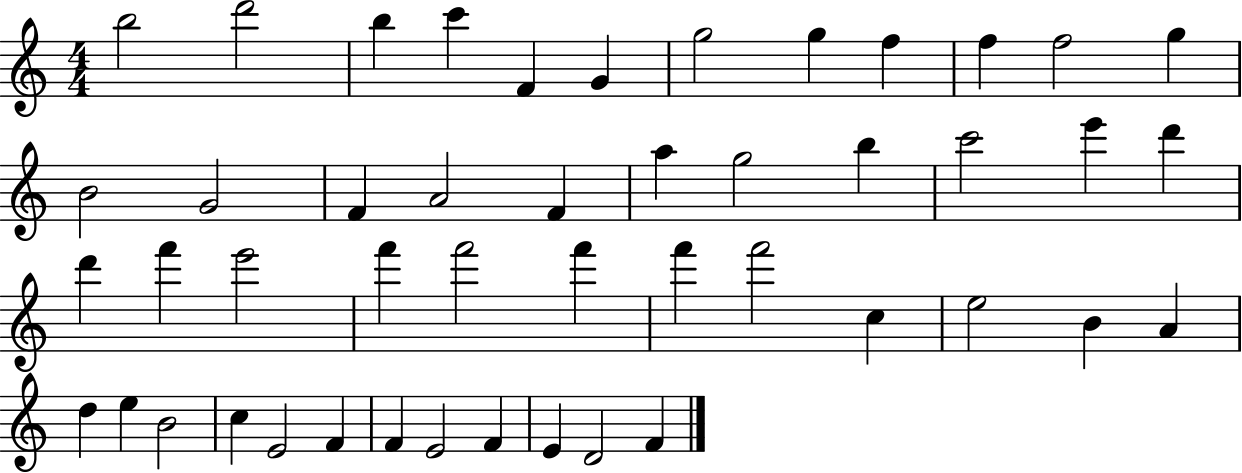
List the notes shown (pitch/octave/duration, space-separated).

B5/h D6/h B5/q C6/q F4/q G4/q G5/h G5/q F5/q F5/q F5/h G5/q B4/h G4/h F4/q A4/h F4/q A5/q G5/h B5/q C6/h E6/q D6/q D6/q F6/q E6/h F6/q F6/h F6/q F6/q F6/h C5/q E5/h B4/q A4/q D5/q E5/q B4/h C5/q E4/h F4/q F4/q E4/h F4/q E4/q D4/h F4/q